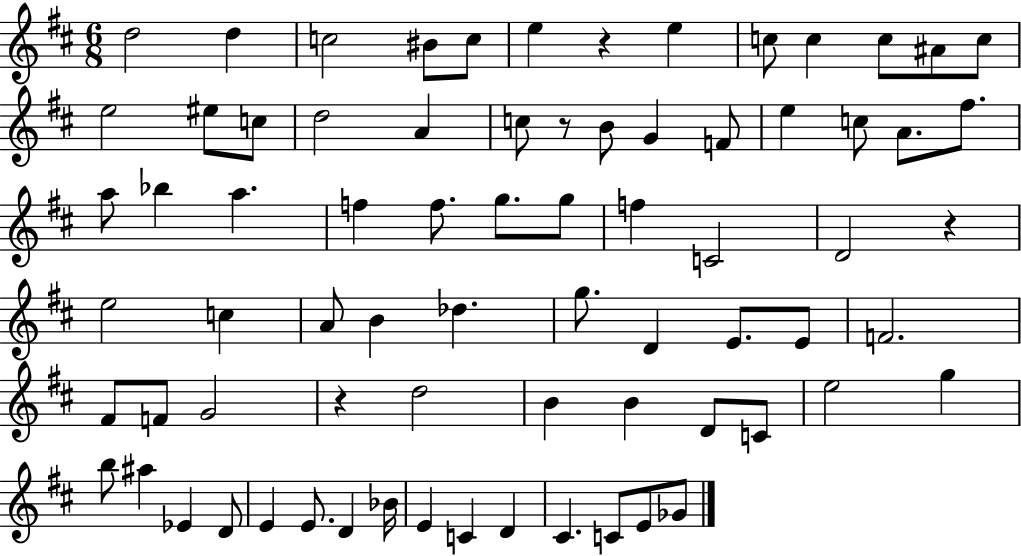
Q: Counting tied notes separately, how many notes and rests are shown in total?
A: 74